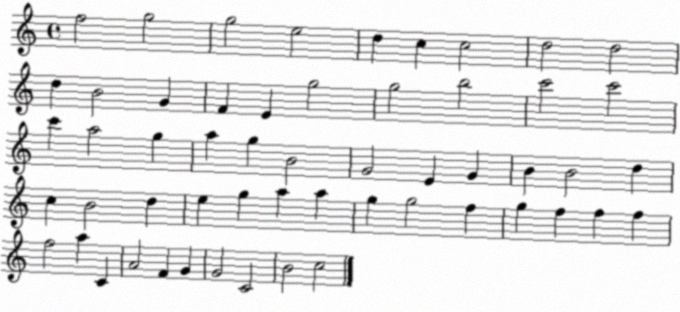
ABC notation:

X:1
T:
M:C
L:1/8
K:C
f4 g4 | g4 e4 | d2 c2 c4 | d4 d4 |
d2 B4 G2 | F2 E2 g4 | g4 b4 | c'4 c'4 |
c'2 a4 g2 | a2 g2 B4 | G4 E2 G2 | B2 B4 d2 |
c2 B4 d2 | e2 g2 a2 a2 | g2 g4 f2 | g2 f2 f2 f2 |
f4 a2 C2 | A4 F2 G2 | G4 C4 | B4 c4 |]